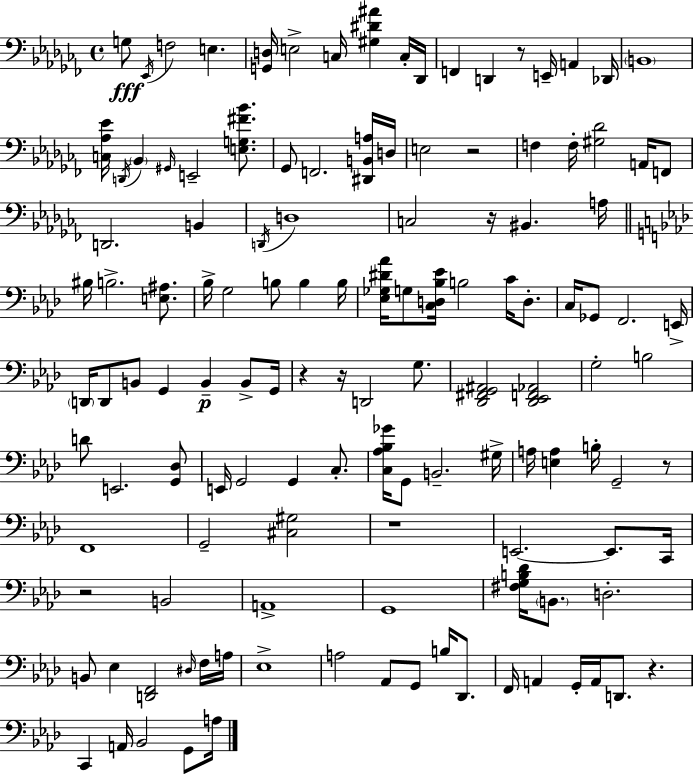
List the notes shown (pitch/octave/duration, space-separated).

G3/e {Eb2/s} F3/h E3/q. [G2,D3]/s E3/h C3/s [G#3,D#4,A#4]/q C3/s Db2/s F2/q D2/q R/e E2/s A2/q Db2/s B2/w [C3,Ab3,Eb4]/s {D2/s} Bb2/q {G#2/s} E2/h [E3,G3,F#4,Bb4]/e. Gb2/e F2/h. [D#2,B2,A3]/s D3/s E3/h R/h F3/q F3/s [G#3,Db4]/h A2/s F2/e D2/h. B2/q {D2/s} D3/w C3/h R/s B#2/q. A3/s B#3/s B3/h. [E3,A#3]/e. Bb3/s G3/h B3/e B3/q B3/s [Eb3,Gb3,D#4,Ab4]/s G3/e [C3,D3,Bb3,Eb4]/s B3/h C4/s D3/e. C3/s Gb2/e F2/h. E2/s D2/s D2/e B2/e G2/q B2/q B2/e G2/s R/q R/s D2/h G3/e. [Db2,F#2,G2,A#2]/h [Db2,Eb2,F2,Ab2]/h G3/h B3/h D4/e E2/h. [G2,Db3]/e E2/s G2/h G2/q C3/e. [C3,Ab3,Bb3,Gb4]/s G2/e B2/h. G#3/s A3/s [E3,A3]/q B3/s G2/h R/e F2/w G2/h [C#3,G#3]/h R/w E2/h. E2/e. C2/s R/h B2/h A2/w G2/w [F#3,G3,B3,Db4]/s B2/e. D3/h. B2/e Eb3/q [D2,F2]/h {D#3/s} F3/s A3/s Eb3/w A3/h Ab2/e G2/e B3/s Db2/e. F2/s A2/q G2/s A2/s D2/e. R/q. C2/q A2/s Bb2/h G2/e A3/s